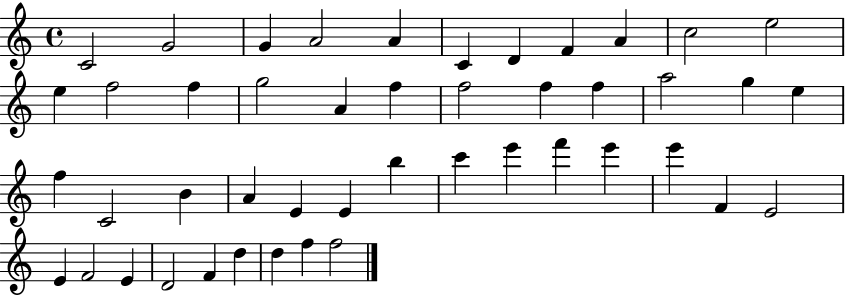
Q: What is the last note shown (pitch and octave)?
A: F5